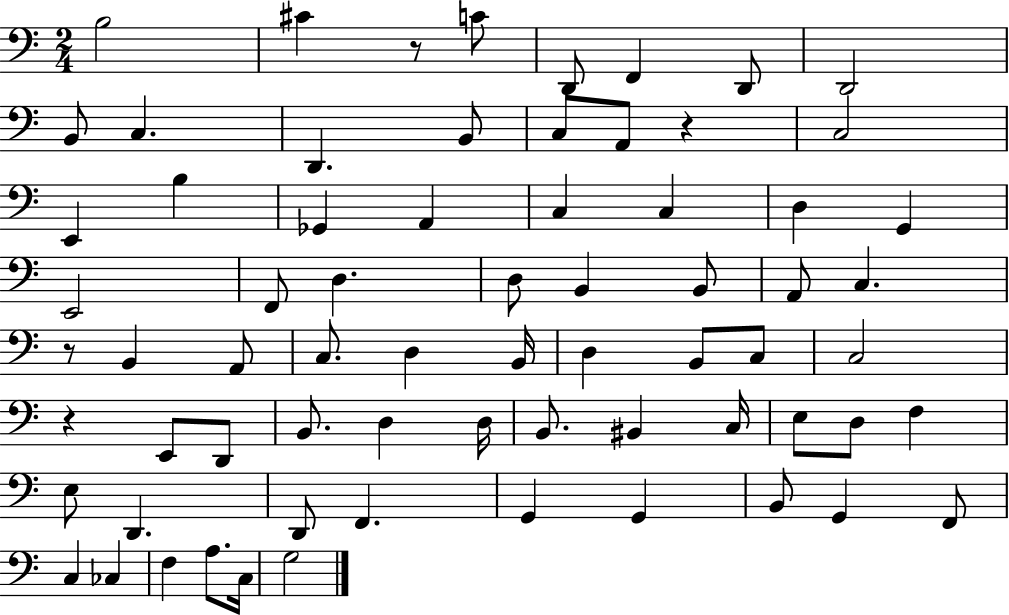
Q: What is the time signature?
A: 2/4